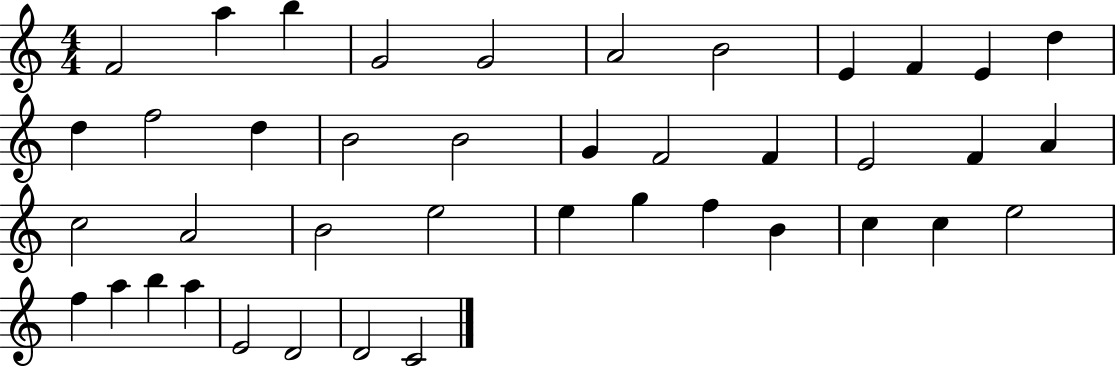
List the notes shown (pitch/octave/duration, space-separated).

F4/h A5/q B5/q G4/h G4/h A4/h B4/h E4/q F4/q E4/q D5/q D5/q F5/h D5/q B4/h B4/h G4/q F4/h F4/q E4/h F4/q A4/q C5/h A4/h B4/h E5/h E5/q G5/q F5/q B4/q C5/q C5/q E5/h F5/q A5/q B5/q A5/q E4/h D4/h D4/h C4/h